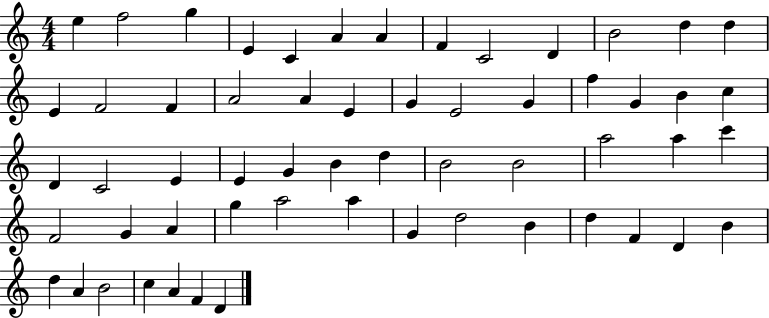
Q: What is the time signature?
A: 4/4